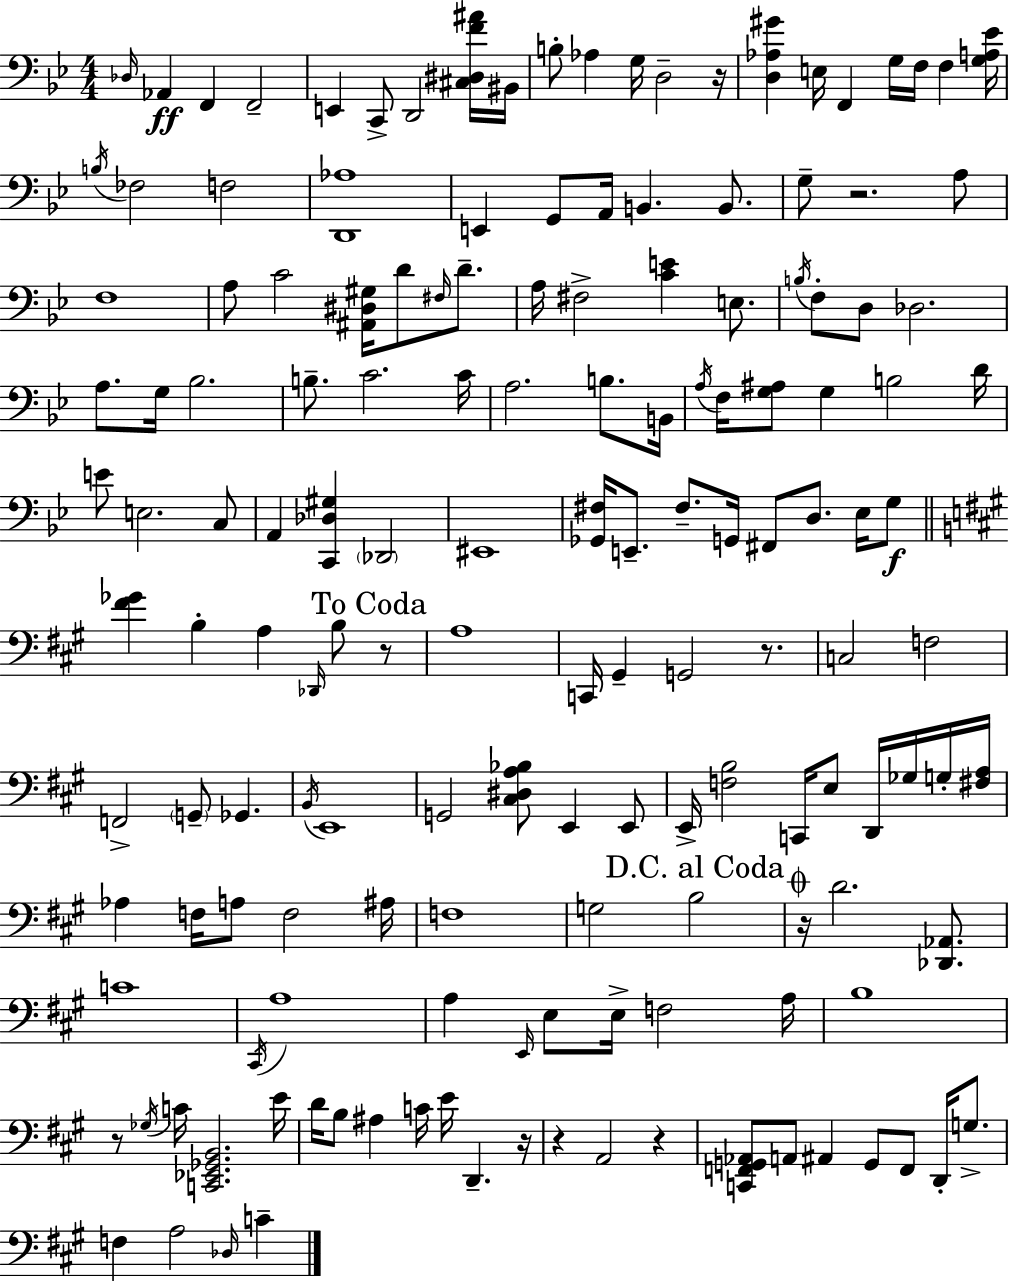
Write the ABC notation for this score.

X:1
T:
M:4/4
L:1/8
K:Bb clef=bass
{_D,/2} !ff!_A,,2 F,,2 !tenuto!F,,4 | =E,,2 !accent!C,, D,,4 [^C,^D,F^A]/2 ^B,,/2 | .=B, _A,2 G,/2 !tenuto!D,4 z/2 | [D,_A,^G]2 =E,/2 F,,2 =G,/2 F,/2 F,2 [=G,=A,_E]/2 |
{/=B,/2} _F,4 =F,4 | [D,,_A,]8 | =E,,2 G,, A,,/2 =B,,3 =B,,3/2 | !tenuto!G, z6 A, |
F,8 | A, C4 [^A,,^D,^G,]/2 =D {^F,/2} !tenuto!=D3/2 | A,/2 !accent!^F,4 [C=E]2 =E,3/2 | {/=B,/2} .F, D, _D,6 |
A,3/2 G,/2 B,6 | !tenuto!=B,3/2 C6 C/2 | A,6 =B,3/2 =B,,/2 | {/A,/2} F,/2 [G,^A,] G,2 =B,4 D/2 |
=E =E,6 C, | A,,2 [C,,_D,^G,]2 _D,,4 | ^E,,8 | [_G,,^F,]/2 !tenuto!=E,,3/2 !tenuto!^F,3/2 =G,,/2 ^F,, D,3/2 _E,/2 !f!=G, ||
K:A clef=bass
[F_G]2 .B,2 A,2 {_D,,/2} B, z "^To Coda"| A,8 | =C,,/2 !tenuto!G,,2 =G,,4 z3/2 | =C,4 =F,4 |
!accent!=F,,4 !tenuto!=G,, _G,,3 | {/B,,/2} E,,8 | =G,,4 [C,^D,A,_B,] E,,2 E,, | !accent!E,,/2 [=F,B,]4 =C,,/2 E, D,,/2 _G,/2 .=G,/2 [^F,A,]/2 |
_A,2 =F,/2 =A, =F,4 ^A,/2 | =F,8 | =G,4 B,4 "^D.C. al Coda"| !coda!z/2 D6 [_D,,_A,,]3/2 |
=C8 | {/C,,/2} A,8 | A,2 {E,,/2} E, !accent!E,/2 =F,4 A,/2 | B,8 |
z {/_G,/2} =C/2 [=C,,_E,,_G,,B,,]6 =E/2 | D/2 B, ^A,2 =C/2 E/2 !tenuto!D,,3 z/2 | z2 A,,4 z2 | [=C,,=F,,=G,,_A,,] =A,, ^A,,2 =G,, =F,, .D,,/2 !accent!=G,3/2 |
=F,2 A,4 {_D,/2} !tenuto!=C2 |]